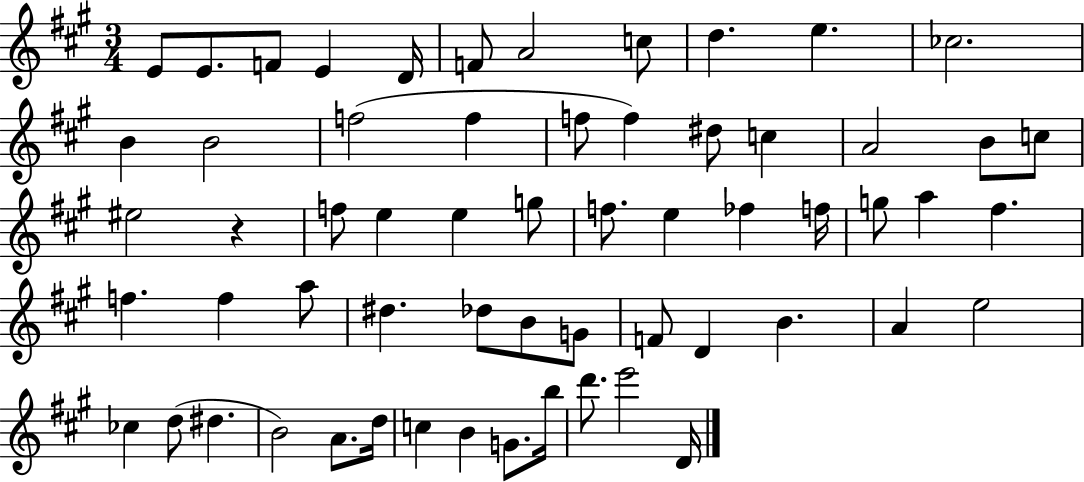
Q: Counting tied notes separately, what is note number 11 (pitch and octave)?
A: Cb5